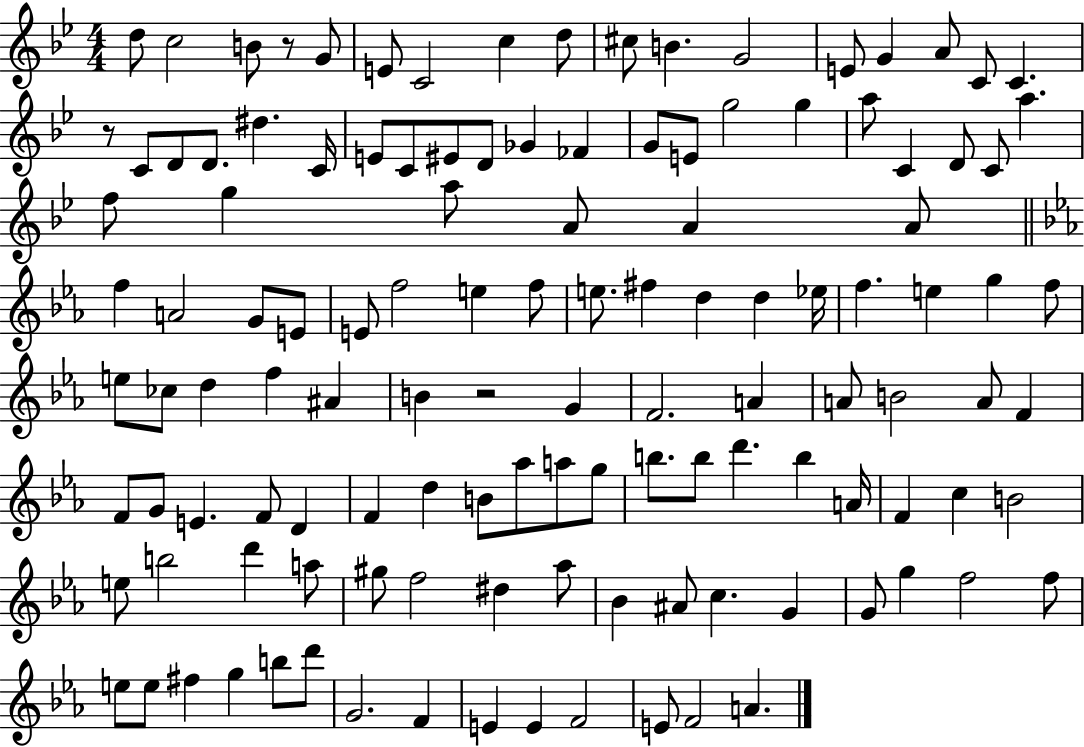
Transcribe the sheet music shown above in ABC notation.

X:1
T:
M:4/4
L:1/8
K:Bb
d c4 =B z G | =E C4 c2 d | ^c =B3 G4 | =E G2 A C C3 |
z C D D3/2 ^d3 C/2 | =E C ^E D _G2 _F2 | G =E g4 g2 | a C2 D C a3 |
f g2 a A A2 A ||
K:Eb
f2 =A4 G =E | =E f4 =e2 f | =e3/2 ^f2 d2 d2 _e/2 | f3 =e2 g2 f |
=e _c d2 f2 ^A2 | =B2 z4 G2 | F6 =A2 | =A =B4 =A F2 |
F G =E3 F D2 | F2 d2 =B a =a g | =b3/2 =b d'3 =b2 =A/2 | F2 c2 =B4 |
=e =b4 d'2 =a | ^g f4 ^d2 a | B2 ^A c3 G2 | G g2 f4 f |
=e =e ^f2 g2 =b d' | G6 F2 | =E2 =E2 F4 | =E F4 =A3 |]